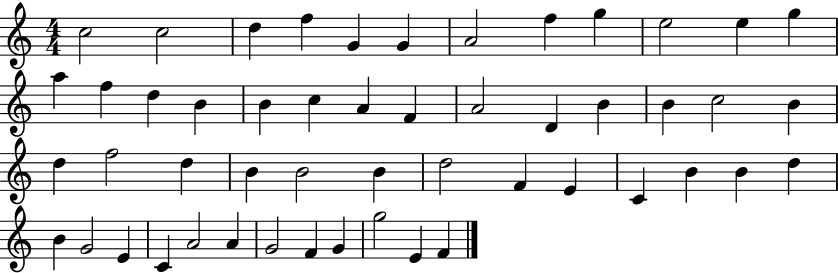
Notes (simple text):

C5/h C5/h D5/q F5/q G4/q G4/q A4/h F5/q G5/q E5/h E5/q G5/q A5/q F5/q D5/q B4/q B4/q C5/q A4/q F4/q A4/h D4/q B4/q B4/q C5/h B4/q D5/q F5/h D5/q B4/q B4/h B4/q D5/h F4/q E4/q C4/q B4/q B4/q D5/q B4/q G4/h E4/q C4/q A4/h A4/q G4/h F4/q G4/q G5/h E4/q F4/q